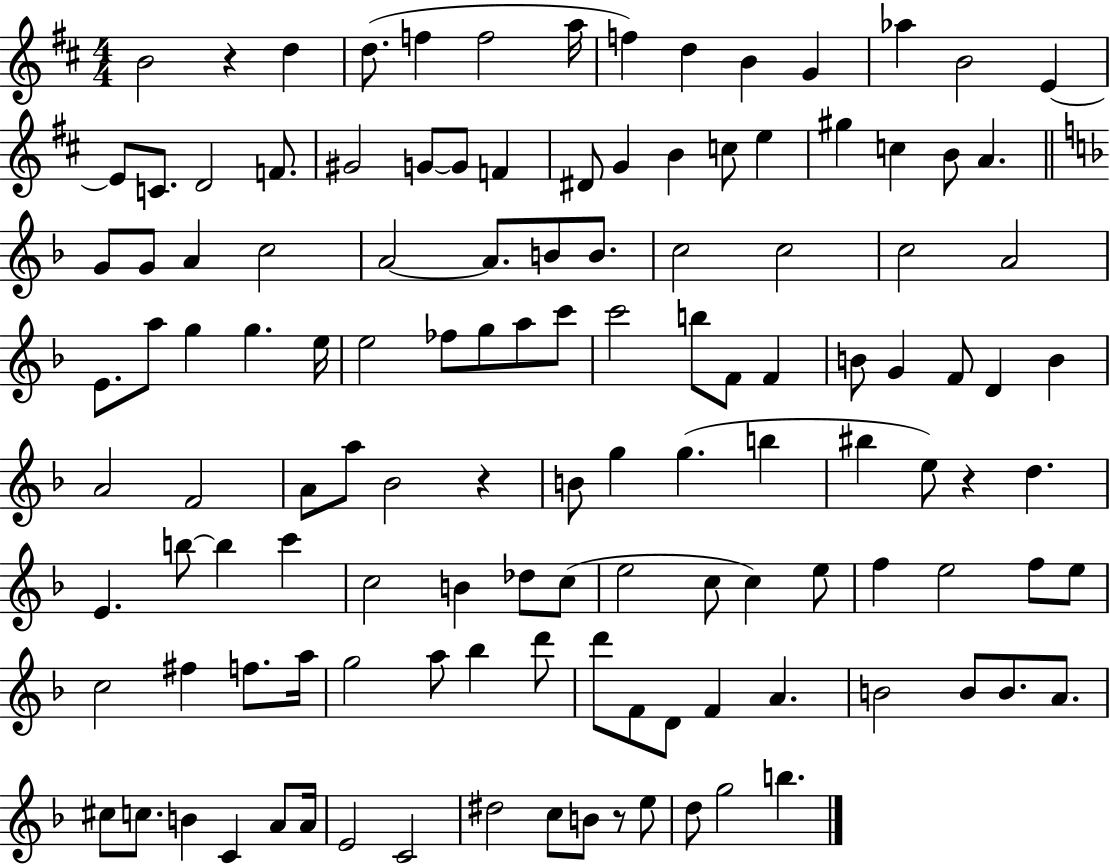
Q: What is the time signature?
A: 4/4